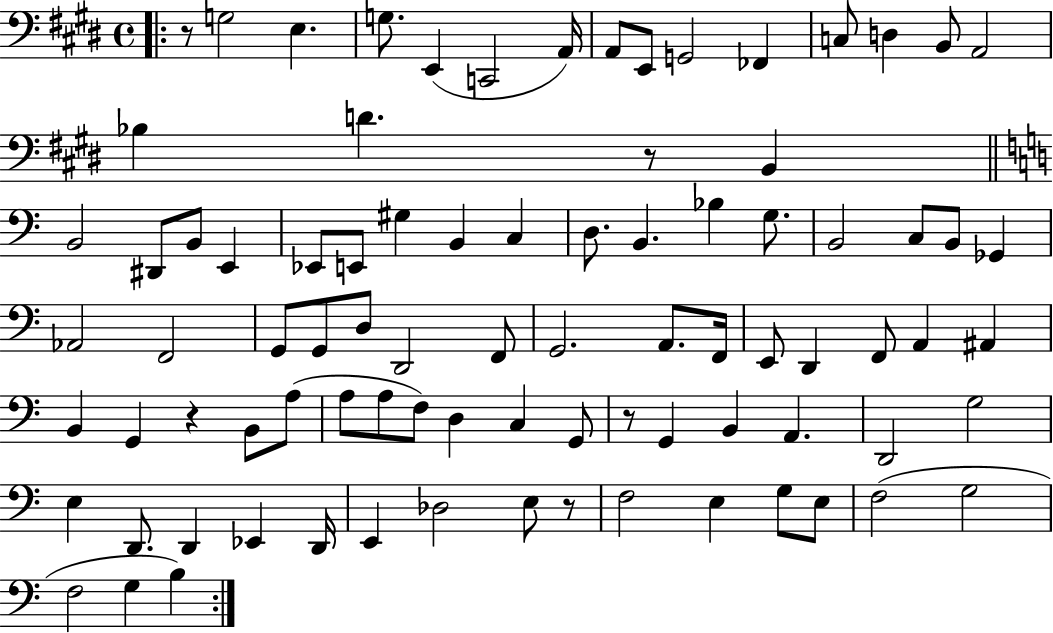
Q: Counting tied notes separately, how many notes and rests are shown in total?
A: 86